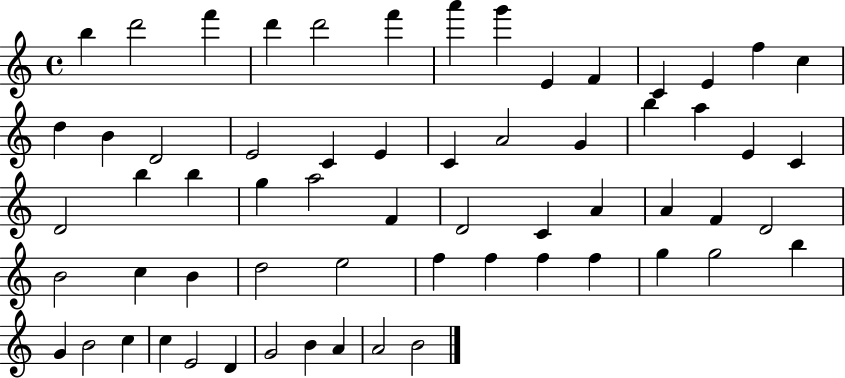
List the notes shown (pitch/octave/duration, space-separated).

B5/q D6/h F6/q D6/q D6/h F6/q A6/q G6/q E4/q F4/q C4/q E4/q F5/q C5/q D5/q B4/q D4/h E4/h C4/q E4/q C4/q A4/h G4/q B5/q A5/q E4/q C4/q D4/h B5/q B5/q G5/q A5/h F4/q D4/h C4/q A4/q A4/q F4/q D4/h B4/h C5/q B4/q D5/h E5/h F5/q F5/q F5/q F5/q G5/q G5/h B5/q G4/q B4/h C5/q C5/q E4/h D4/q G4/h B4/q A4/q A4/h B4/h